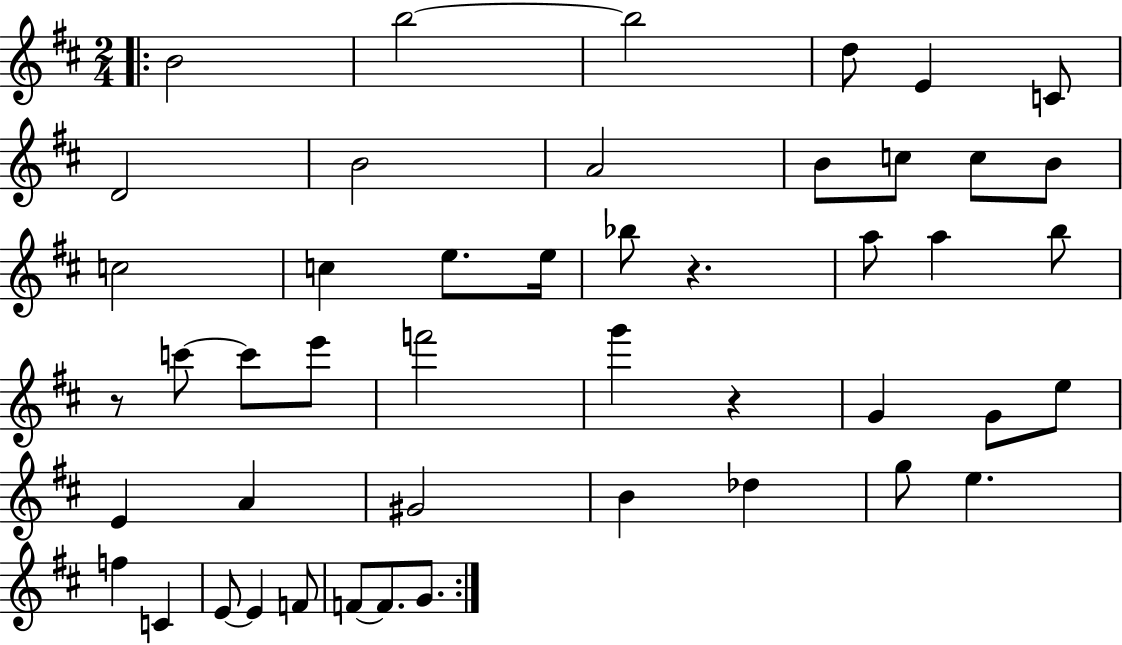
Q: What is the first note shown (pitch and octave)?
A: B4